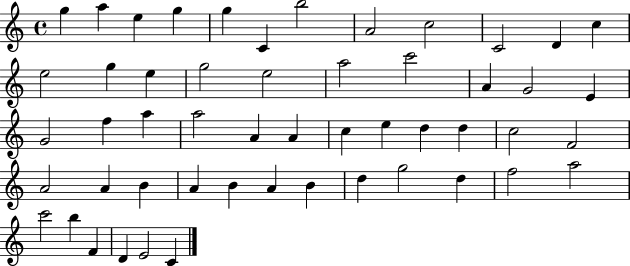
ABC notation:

X:1
T:
M:C
L:1/8
K:C
g2 a2 e2 g2 | g2 C2 b4 | A4 c4 | C4 D2 c2 |
e4 g2 e2 | g4 e4 | a4 c'4 | A2 G4 E2 |
G4 f2 a2 | a4 A2 A2 | c2 e2 d2 d2 | c4 F4 |
A4 A2 B2 | A2 B2 A2 B2 | d2 g4 d2 | f4 a4 |
c'4 b2 F2 | D2 E4 C2 |]